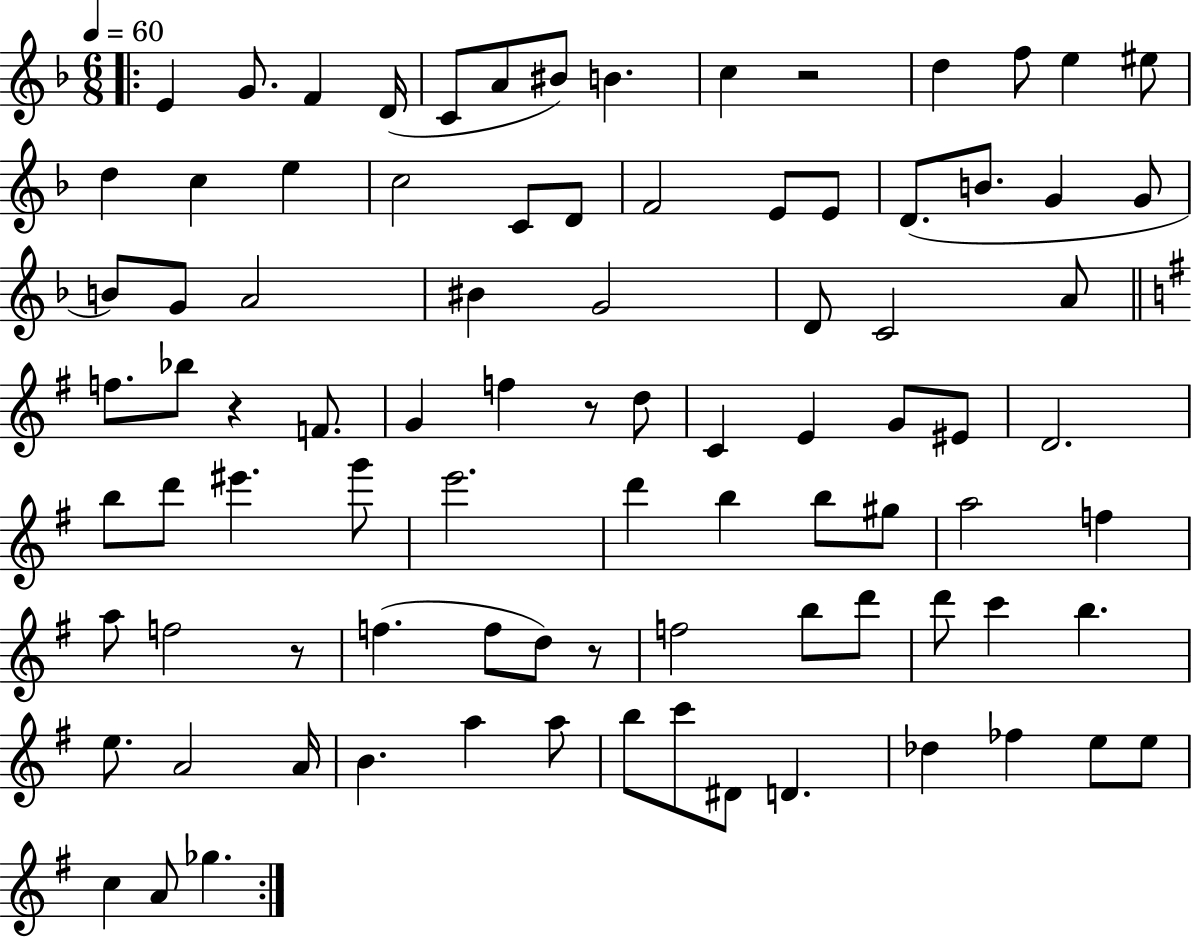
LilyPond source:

{
  \clef treble
  \numericTimeSignature
  \time 6/8
  \key f \major
  \tempo 4 = 60
  \repeat volta 2 { \bar ".|:" e'4 g'8. f'4 d'16( | c'8 a'8 bis'8) b'4. | c''4 r2 | d''4 f''8 e''4 eis''8 | \break d''4 c''4 e''4 | c''2 c'8 d'8 | f'2 e'8 e'8 | d'8.( b'8. g'4 g'8 | \break b'8) g'8 a'2 | bis'4 g'2 | d'8 c'2 a'8 | \bar "||" \break \key e \minor f''8. bes''8 r4 f'8. | g'4 f''4 r8 d''8 | c'4 e'4 g'8 eis'8 | d'2. | \break b''8 d'''8 eis'''4. g'''8 | e'''2. | d'''4 b''4 b''8 gis''8 | a''2 f''4 | \break a''8 f''2 r8 | f''4.( f''8 d''8) r8 | f''2 b''8 d'''8 | d'''8 c'''4 b''4. | \break e''8. a'2 a'16 | b'4. a''4 a''8 | b''8 c'''8 dis'8 d'4. | des''4 fes''4 e''8 e''8 | \break c''4 a'8 ges''4. | }
}